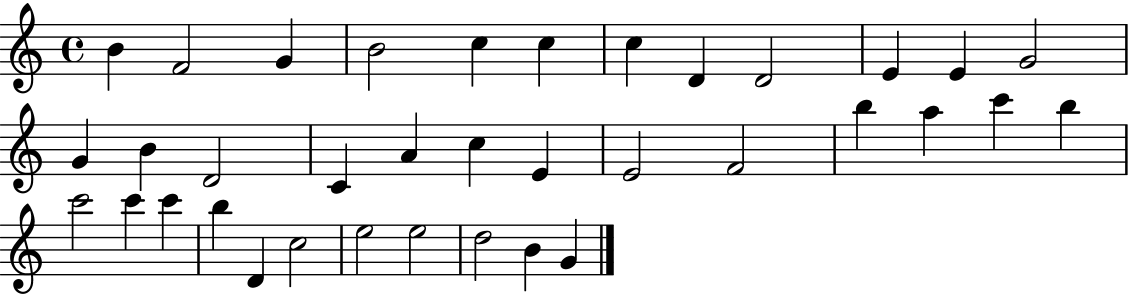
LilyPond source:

{
  \clef treble
  \time 4/4
  \defaultTimeSignature
  \key c \major
  b'4 f'2 g'4 | b'2 c''4 c''4 | c''4 d'4 d'2 | e'4 e'4 g'2 | \break g'4 b'4 d'2 | c'4 a'4 c''4 e'4 | e'2 f'2 | b''4 a''4 c'''4 b''4 | \break c'''2 c'''4 c'''4 | b''4 d'4 c''2 | e''2 e''2 | d''2 b'4 g'4 | \break \bar "|."
}